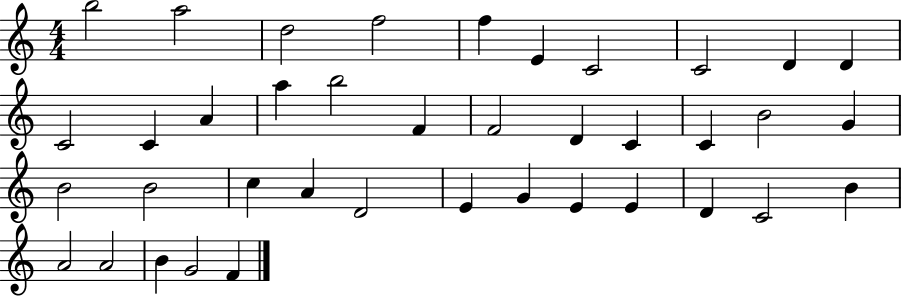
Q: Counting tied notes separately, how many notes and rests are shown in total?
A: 39